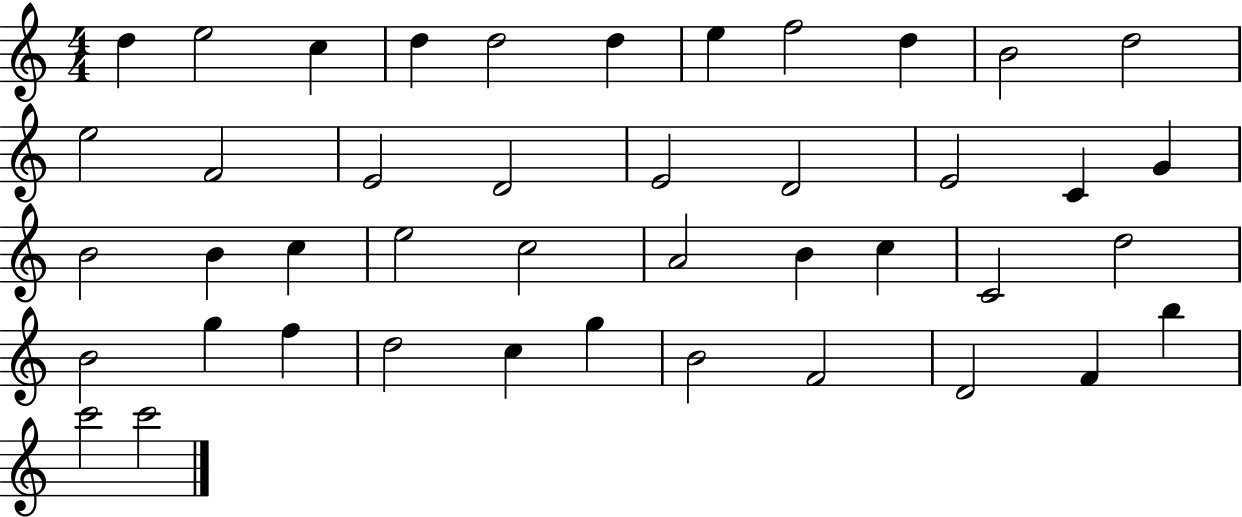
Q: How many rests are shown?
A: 0